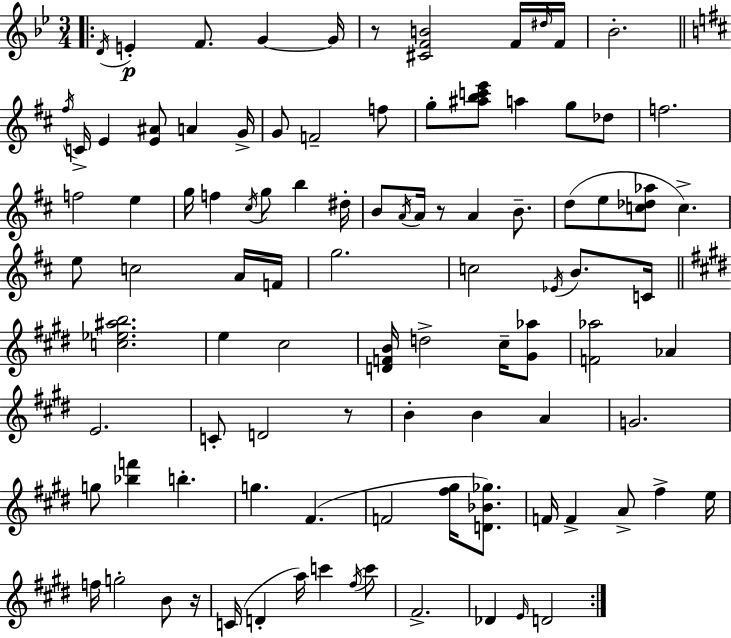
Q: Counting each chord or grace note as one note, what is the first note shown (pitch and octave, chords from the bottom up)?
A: D4